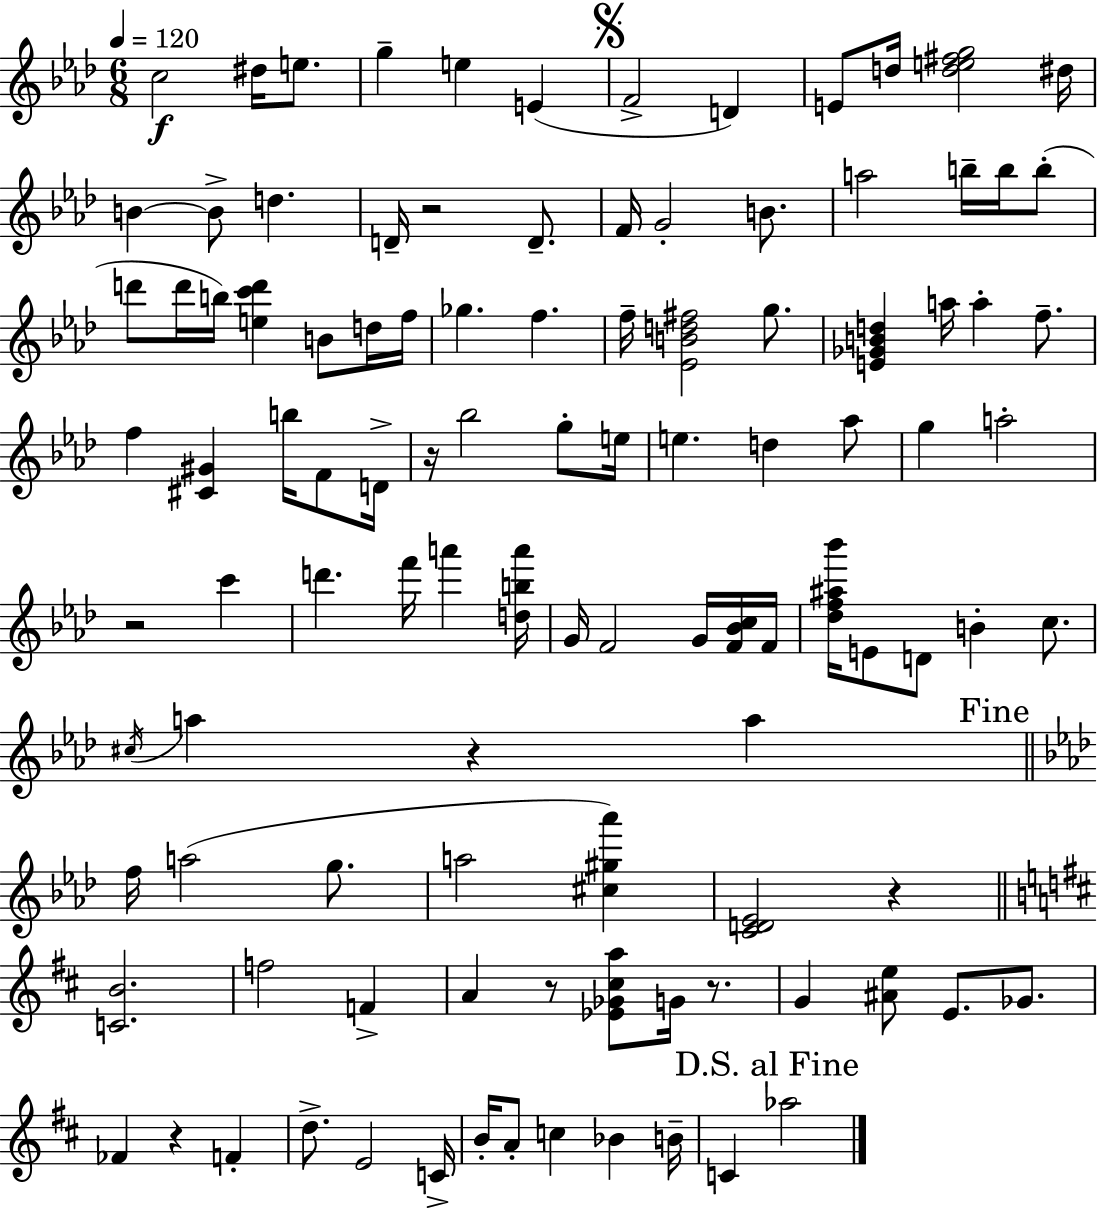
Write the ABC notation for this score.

X:1
T:
M:6/8
L:1/8
Q:1/4=120
K:Fm
!f!c4 ^d/2 =e3/2 | !tenuto!g2 =e2 (=E2 !segno!| !accent!F4 =D2) | =E =d/2 [=d=e^fg]4 ^d/2 |
=B2- !accent!=B =d3 | !tenuto!=D/2 z4 !tenuto!=D3/2 | F/2 .G4 =B3/2 | =a4 !tenuto!=b/2 =b/2 (.=b |
=d' =d'/2 =b/2) [=ec'=d']2 =B =d/2 f/2 | _g3 f3 | !tenuto!f/2 [E=B=d^f]4 g3/2 | [=E_G=B=d]2 =a/2 .=a2 !tenuto!f3/2 |
f2 [^C^G]2 =b/2 F !accent!=D/2 | z/2 b4 .g =e/2 | =e3 =d2 a | g2 .=a4 |
z4 c'2 | =d'3 f'/2 =a'2 [=d=b=a']/2 | G/2 F4 G/2 [FBc]/2 F/2 | [df^ab']/2 =E =D .=B2 c3/2 |
{/^c/2} =a2 z2 =a2 "^Fine"||
K:Fm
f/2 (=a4 g3/2 | =a4 [^c^g_a']2) | [C=DE]4 z2 ||
K:D
[=CB]6 | =f4 !accent!=F2 | A2 z [_E_Gca] =G/2 z3/2 | G2 [^Ae] E3/2 _G3/2 |
_F2 z2 .=F2 | !accent!d3/2 E4 !accent!=C/2 | .B/2 .A =c2 _B2 !tenuto!=B/2 | =C2 _a4 "^D.S. al Fine"|]